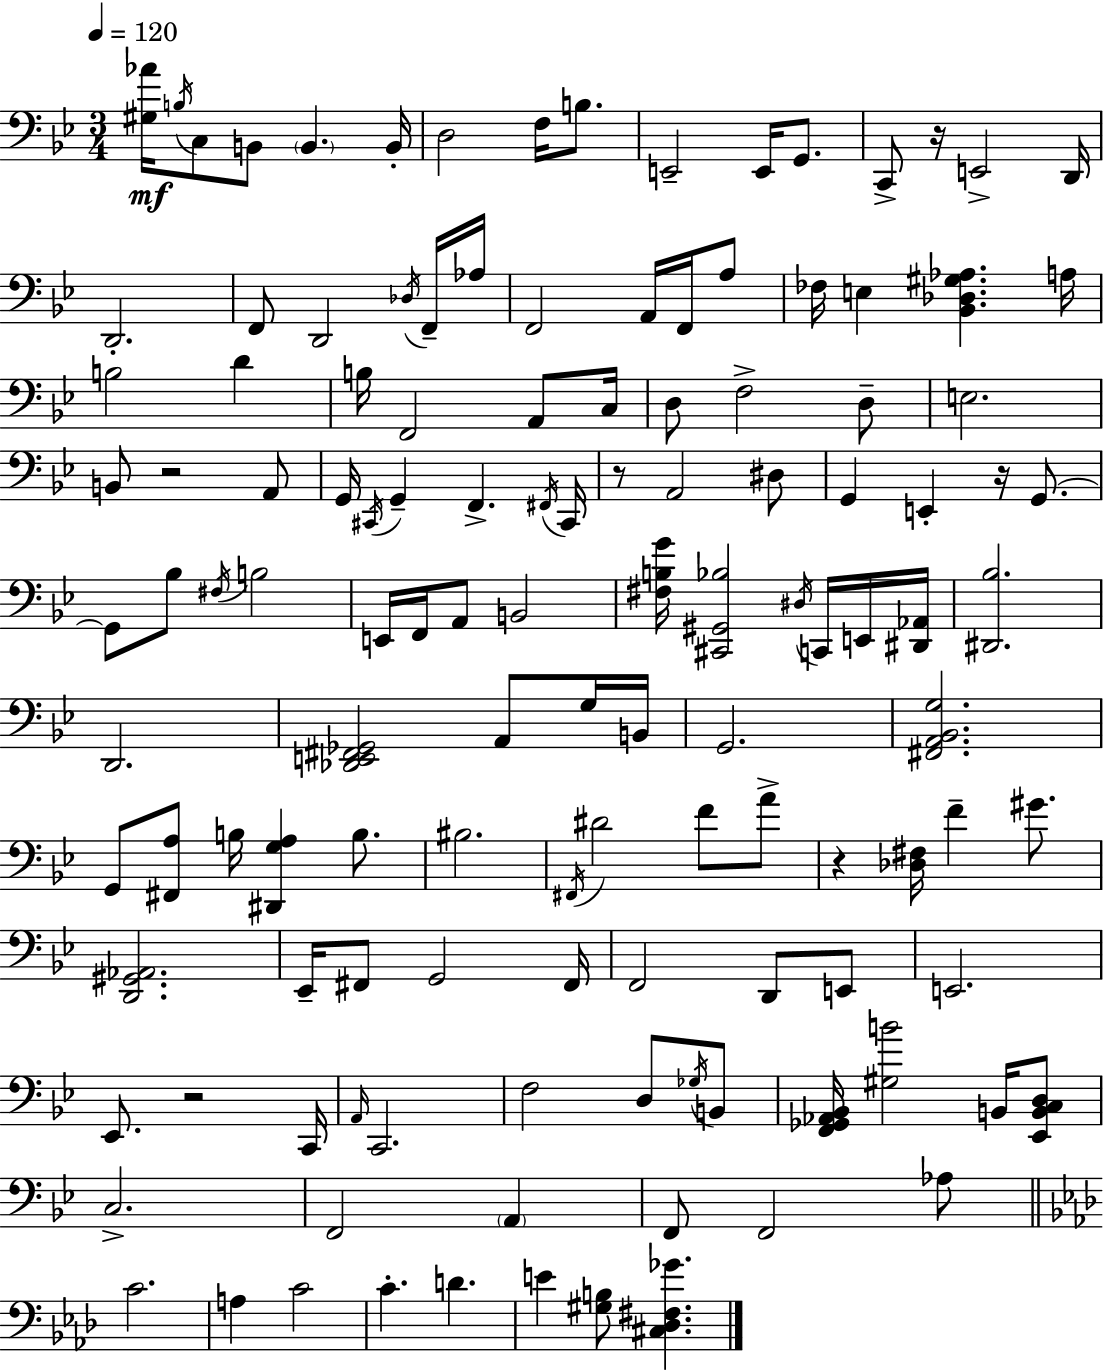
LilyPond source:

{
  \clef bass
  \numericTimeSignature
  \time 3/4
  \key g \minor
  \tempo 4 = 120
  <gis aes'>16\mf \acciaccatura { b16 } c8 b,8 \parenthesize b,4. b,16-. | d2 f16 b8. | e,2-- e,16 g,8. | c,8-> r16 e,2-> d,16 | \break d,2.-. | f,8 d,2 \acciaccatura { des16 } f,16-- aes16 | f,2 a,16 f,16 a8 | fes16 e4 <bes, des gis aes>4. a16 | \break b2 d'4 | b16 f,2 a,8 c16 | d8 f2-> d8-- | e2. | \break b,8 r2 a,8 | g,16 \acciaccatura { cis,16 } g,4-- f,4.-> \acciaccatura { fis,16 } cis,16 | r8 a,2 dis8 | g,4 e,4-. r16 g,8.~ | \break g,8 bes8 \acciaccatura { fis16 } b2 | e,16 f,16 a,8 b,2 | <fis b g'>16 <cis, gis, bes>2 \acciaccatura { dis16 } c,16 e,16 <dis, aes,>16 | <dis, bes>2. | \break d,2. | <des, e, fis, ges,>2 a,8 g16 b,16 | g,2. | <fis, a, bes, g>2. | \break g,8 <fis, a>8 b16 <dis, g a>4 b8. | bis2. | \acciaccatura { fis,16 } dis'2 f'8 a'8-> | r4 <des fis>16 f'4-- gis'8. | \break <d, gis, aes,>2. | ees,16-- fis,8 g,2 fis,16 | f,2 d,8 e,8 | e,2. | \break ees,8. r2 c,16 | \grace { a,16 } c,2. | f2 d8 \acciaccatura { ges16 } b,8 | <f, ges, aes, bes,>16 <gis b'>2 b,16 <ees, b, c d>8 | \break c2.-> | f,2 \parenthesize a,4 | f,8 f,2 aes8 | \bar "||" \break \key f \minor c'2. | a4 c'2 | c'4.-. d'4. | e'4 <gis b>8 <cis des fis ges'>4. | \break \bar "|."
}